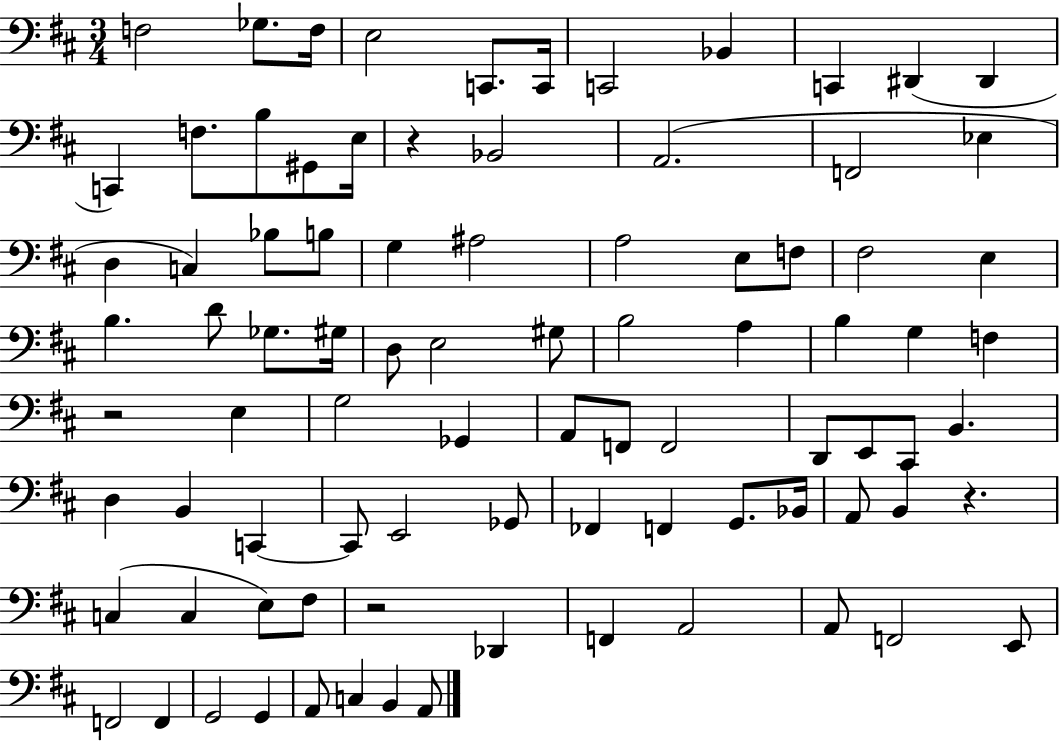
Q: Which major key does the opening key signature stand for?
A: D major